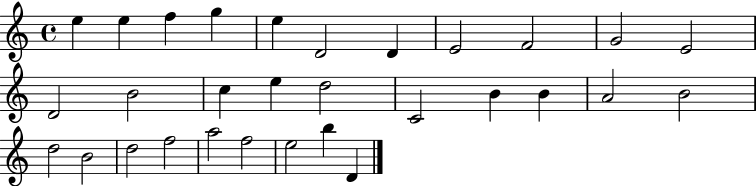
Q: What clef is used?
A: treble